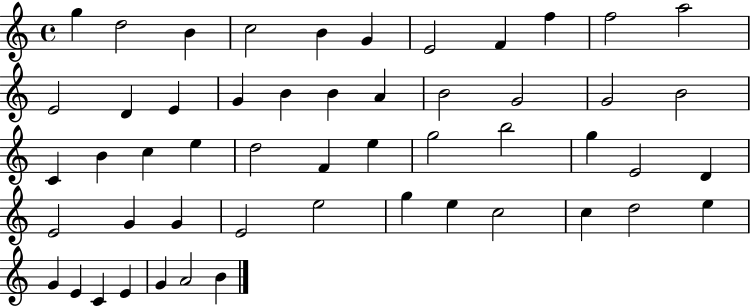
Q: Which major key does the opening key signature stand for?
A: C major